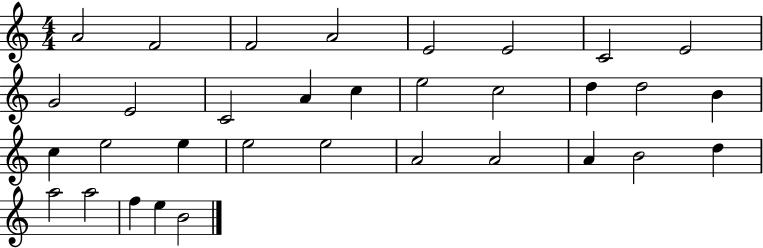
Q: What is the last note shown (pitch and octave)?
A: B4